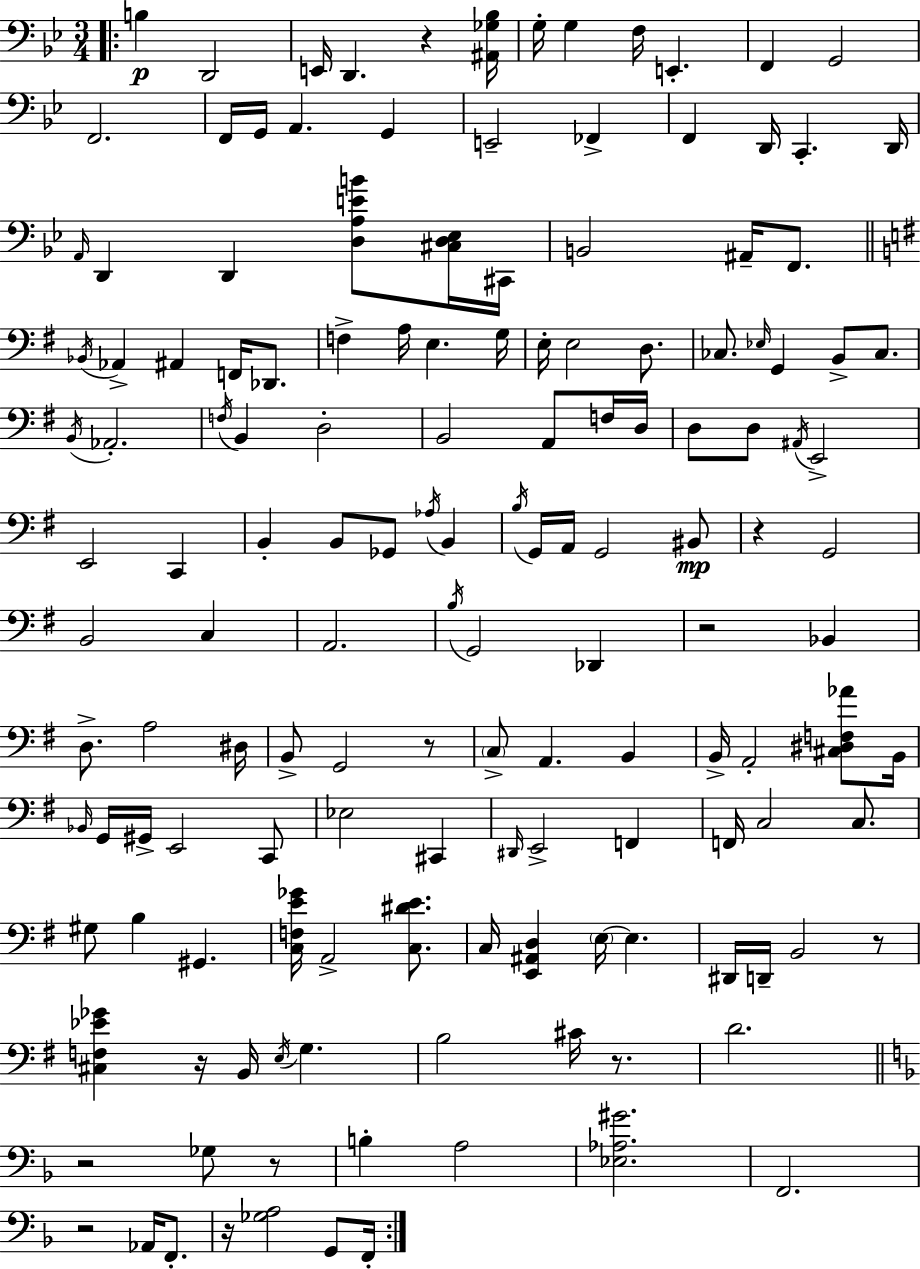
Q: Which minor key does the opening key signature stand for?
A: G minor